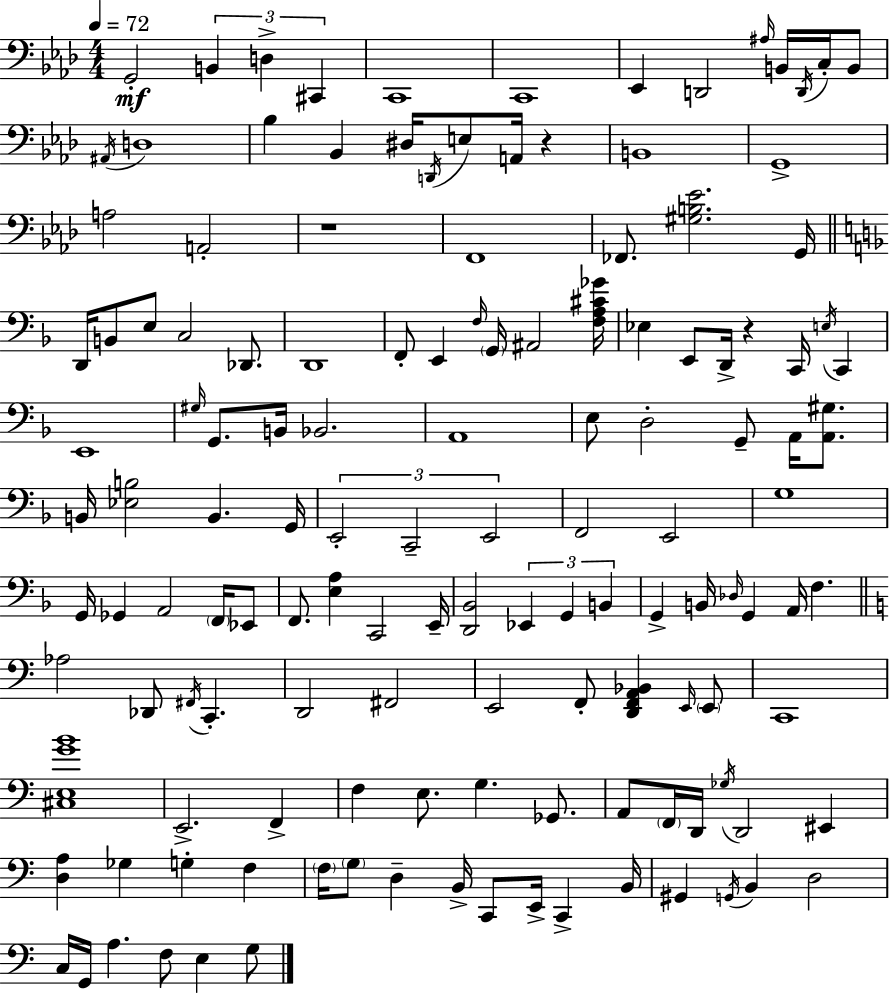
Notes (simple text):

G2/h 3(B2/q D3/q C#2/q) C2/w C2/w Eb2/q D2/h {A#3/s} B2/s {D2/s} C3/s B2/e {A#2/s} D3/w Bb3/q Bb2/q D#3/s {D2/s} E3/e A2/s R/q B2/w G2/w A3/h A2/h R/w F2/w Fb2/e. [G#3,B3,Eb4]/h. G2/s D2/s B2/e E3/e C3/h Db2/e. D2/w F2/e E2/q {F3/s} G2/s A#2/h [F3,A3,C#4,Gb4]/s Eb3/q E2/e D2/s R/q C2/s {E3/s} C2/q E2/w {G#3/s} G2/e. B2/s Bb2/h. A2/w E3/e D3/h G2/e A2/s [A2,G#3]/e. B2/s [Eb3,B3]/h B2/q. G2/s 3(E2/h C2/h E2/h) F2/h E2/h G3/w G2/s Gb2/q A2/h F2/s Eb2/e F2/e. [E3,A3]/q C2/h E2/s [D2,Bb2]/h 3(Eb2/q G2/q B2/q) G2/q B2/s {Db3/s} G2/q A2/s F3/q. Ab3/h Db2/e {F#2/s} C2/q. D2/h F#2/h E2/h F2/e [D2,F2,A2,Bb2]/q {E2/s} E2/e C2/w [C#3,E3,G4,B4]/w E2/h. F2/q F3/q E3/e. G3/q. Gb2/e. A2/e F2/s D2/s {Gb3/s} D2/h E#2/q [D3,A3]/q Gb3/q G3/q F3/q F3/s G3/e D3/q B2/s C2/e E2/s C2/q B2/s G#2/q {G2/s} B2/q D3/h C3/s G2/s A3/q. F3/e E3/q G3/e